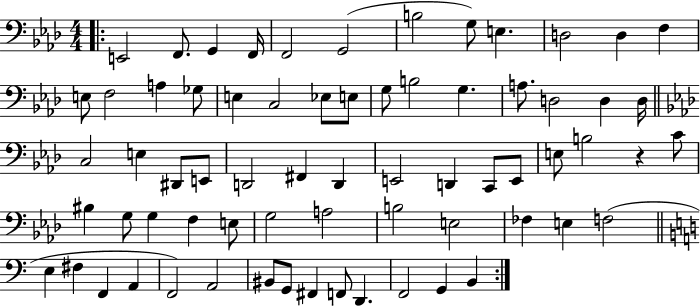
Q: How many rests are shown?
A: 1